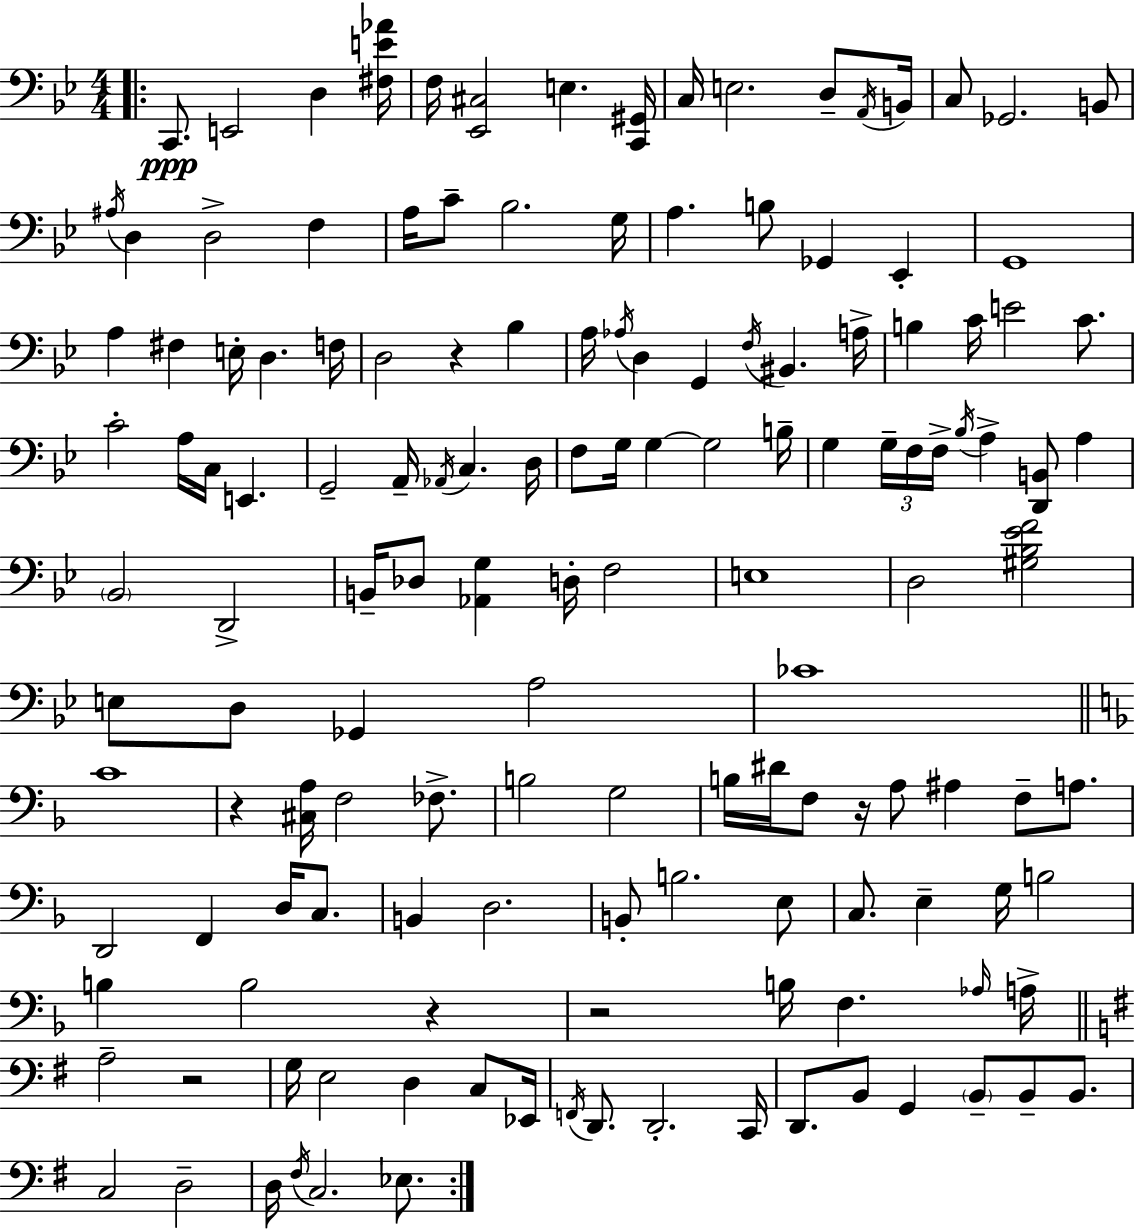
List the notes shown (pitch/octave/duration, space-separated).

C2/e. E2/h D3/q [F#3,E4,Ab4]/s F3/s [Eb2,C#3]/h E3/q. [C2,G#2]/s C3/s E3/h. D3/e {A2/s} B2/s C3/e Gb2/h. B2/e {A#3/s} D3/q D3/h F3/q A3/s C4/e Bb3/h. G3/s A3/q. B3/e Gb2/q Eb2/q G2/w A3/q F#3/q E3/s D3/q. F3/s D3/h R/q Bb3/q A3/s {Ab3/s} D3/q G2/q {F3/s} B#2/q. A3/s B3/q C4/s E4/h C4/e. C4/h A3/s C3/s E2/q. G2/h A2/s {Ab2/s} C3/q. D3/s F3/e G3/s G3/q G3/h B3/s G3/q 3(G3/s F3/s F3/s) {Bb3/s} A3/q [D2,B2]/e A3/q Bb2/h D2/h B2/s Db3/e [Ab2,G3]/q D3/s F3/h E3/w D3/h [G#3,Bb3,Eb4,F4]/h E3/e D3/e Gb2/q A3/h Cb4/w C4/w R/q [C#3,A3]/s F3/h Fb3/e. B3/h G3/h B3/s D#4/s F3/e R/s A3/e A#3/q F3/e A3/e. D2/h F2/q D3/s C3/e. B2/q D3/h. B2/e B3/h. E3/e C3/e. E3/q G3/s B3/h B3/q B3/h R/q R/h B3/s F3/q. {Ab3/s} A3/s A3/h R/h G3/s E3/h D3/q C3/e Eb2/s {F2/s} D2/e. D2/h. C2/s D2/e. B2/e G2/q B2/e B2/e B2/e. C3/h D3/h D3/s {F#3/s} C3/h. Eb3/e.